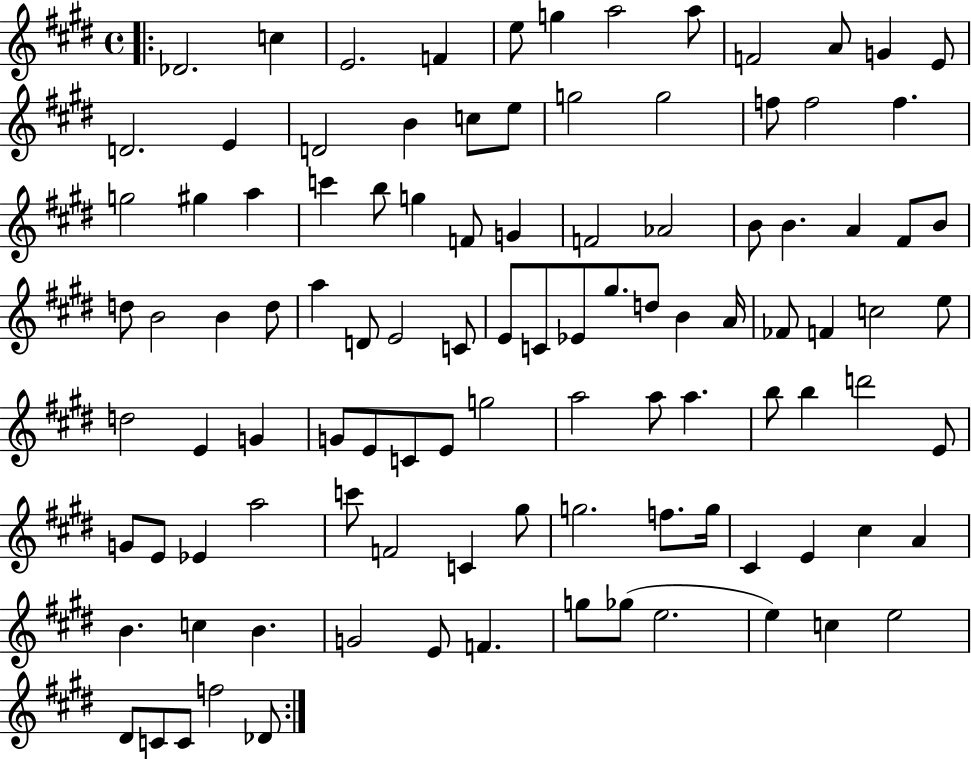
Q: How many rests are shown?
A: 0